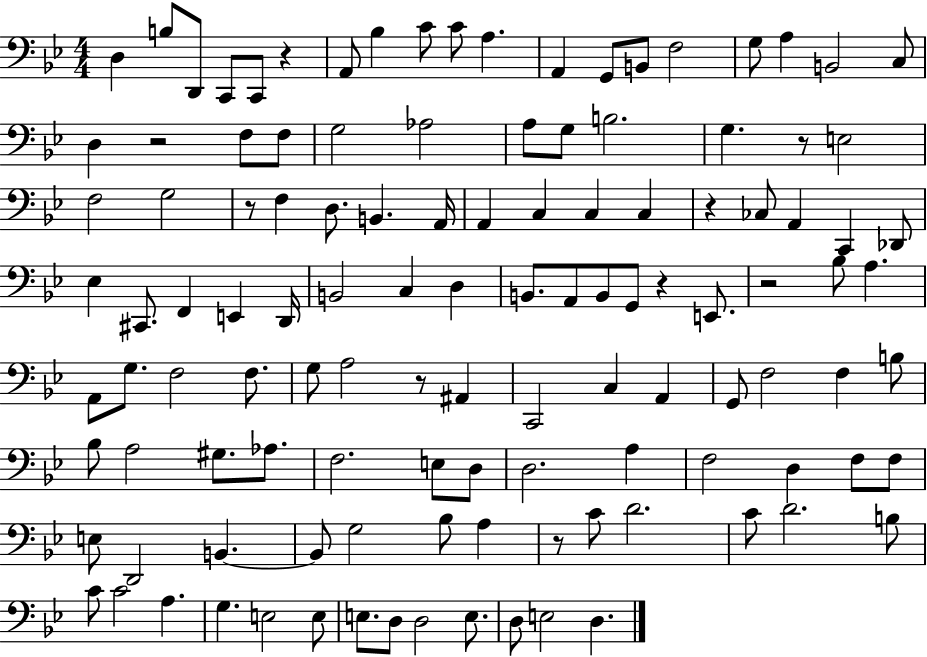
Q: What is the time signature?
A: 4/4